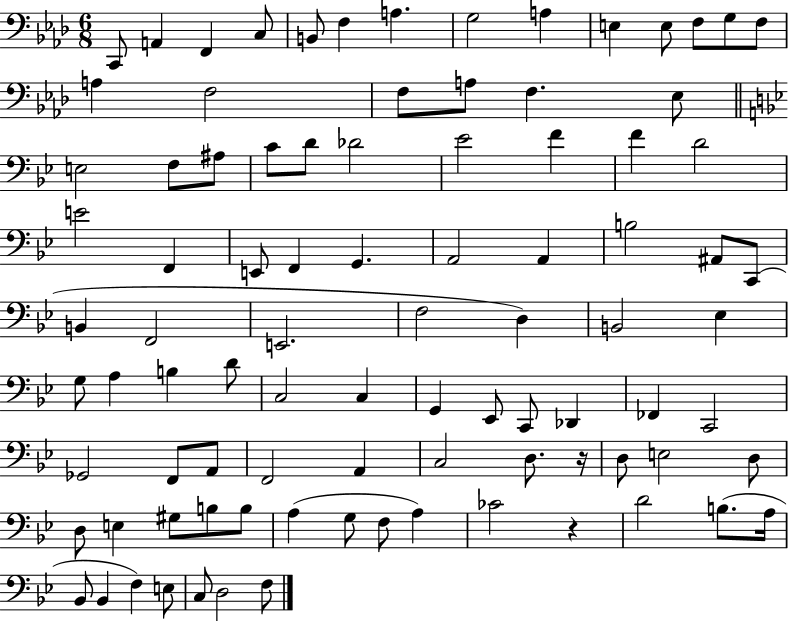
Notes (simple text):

C2/e A2/q F2/q C3/e B2/e F3/q A3/q. G3/h A3/q E3/q E3/e F3/e G3/e F3/e A3/q F3/h F3/e A3/e F3/q. Eb3/e E3/h F3/e A#3/e C4/e D4/e Db4/h Eb4/h F4/q F4/q D4/h E4/h F2/q E2/e F2/q G2/q. A2/h A2/q B3/h A#2/e C2/e B2/q F2/h E2/h. F3/h D3/q B2/h Eb3/q G3/e A3/q B3/q D4/e C3/h C3/q G2/q Eb2/e C2/e Db2/q Fb2/q C2/h Gb2/h F2/e A2/e F2/h A2/q C3/h D3/e. R/s D3/e E3/h D3/e D3/e E3/q G#3/e B3/e B3/e A3/q G3/e F3/e A3/q Cb4/h R/q D4/h B3/e. A3/s Bb2/e Bb2/q F3/q E3/e C3/e D3/h F3/e